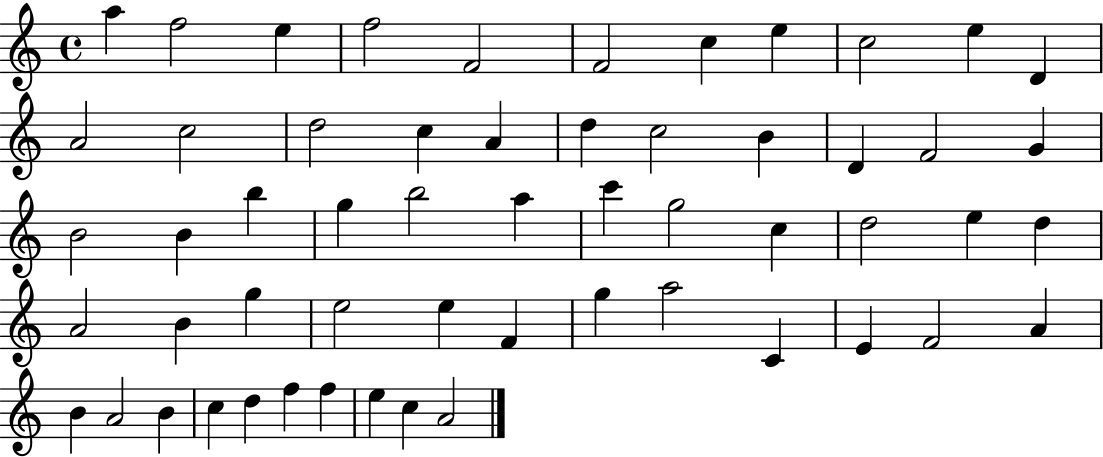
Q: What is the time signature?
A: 4/4